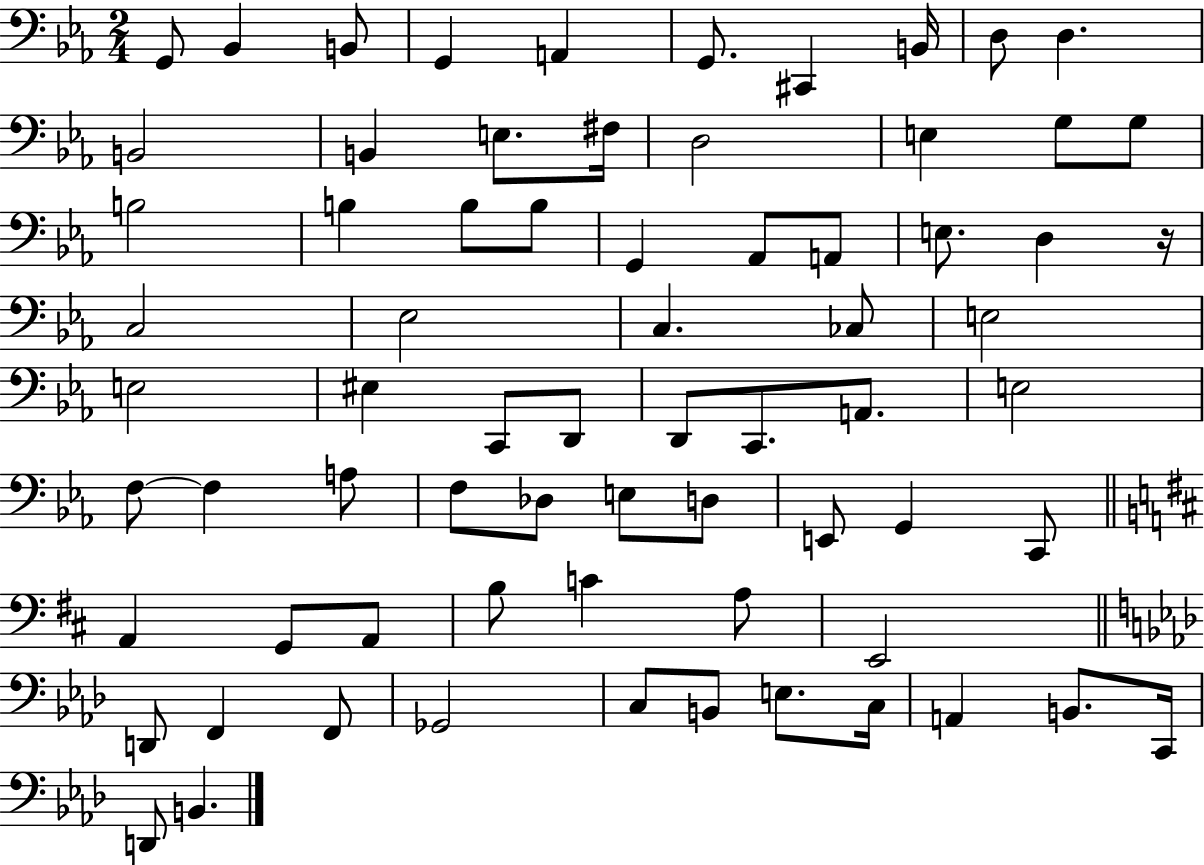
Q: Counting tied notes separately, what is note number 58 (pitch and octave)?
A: D2